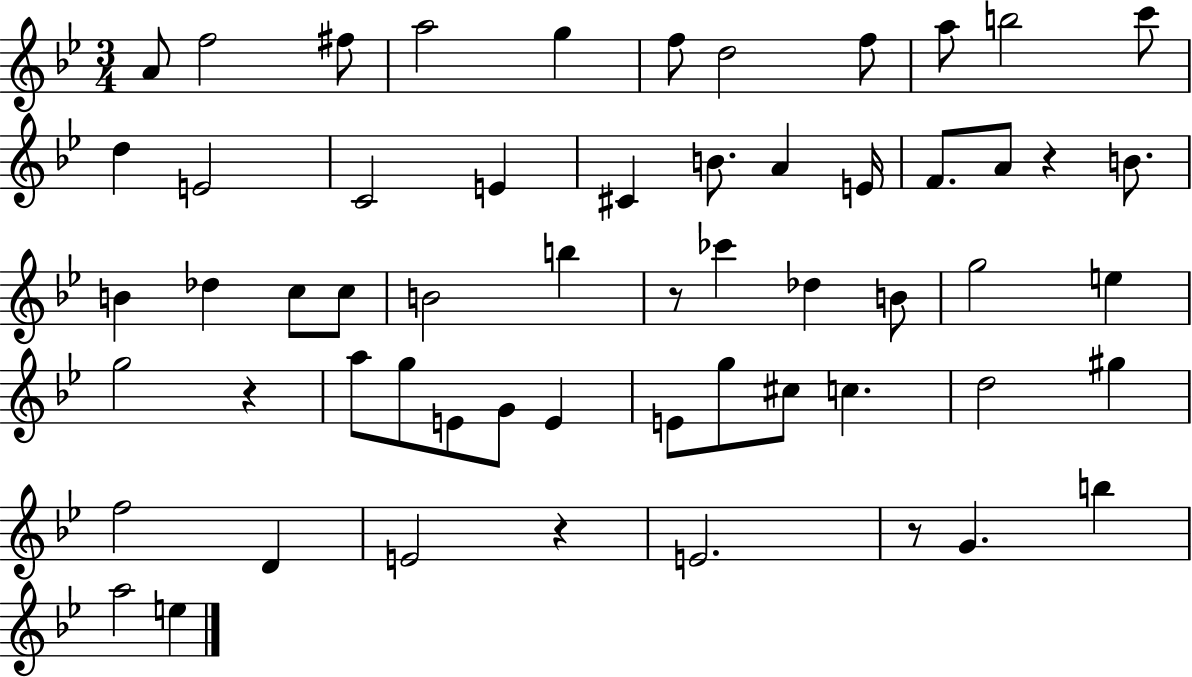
X:1
T:
M:3/4
L:1/8
K:Bb
A f4 ^f | a4 g2 | f d4 f | a =b4 c' |
d2 =E4 | C4 =E2 | ^C2 =B3/2 A2 =E/2 | F3/2 A z2 =B3/2 |
=B2 _d2 c c | =B4 =b2 | z _c'2 _d2 =B | g4 =e2 |
g4 z2 | a g =E G =E2 | =E g ^c =c3 | d4 ^g2 |
f4 D2 | =E4 z2 | =E6 | z G3 =b2 |
a4 =e2 |]